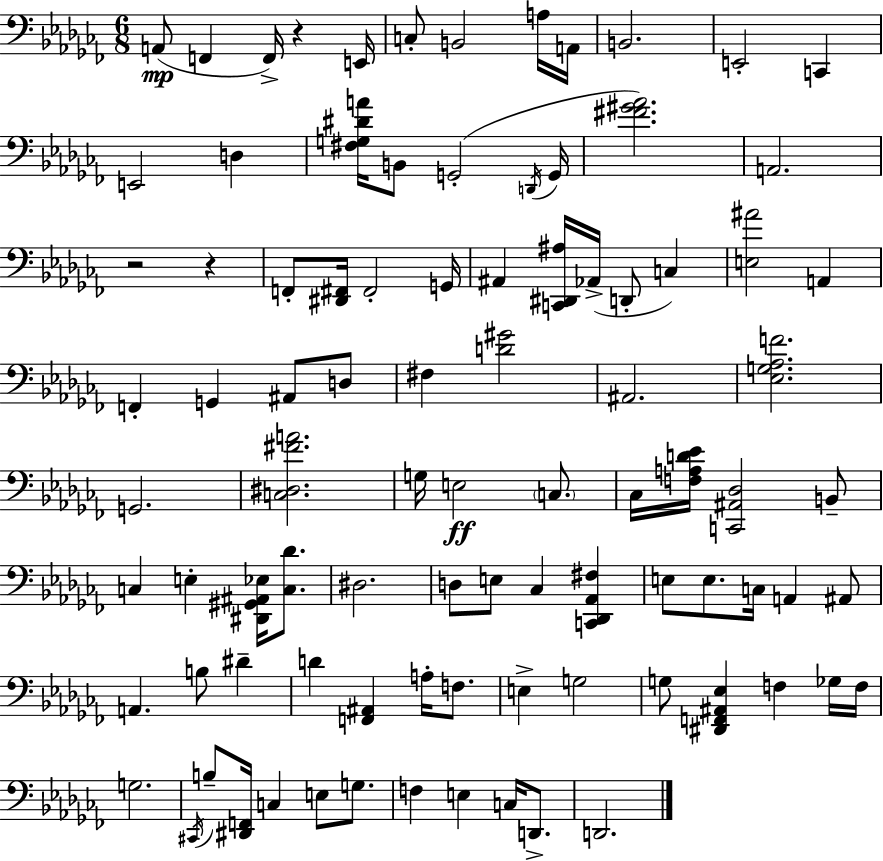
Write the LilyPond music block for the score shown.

{
  \clef bass
  \numericTimeSignature
  \time 6/8
  \key aes \minor
  a,8(\mp f,4 f,16->) r4 e,16 | c8-. b,2 a16 a,16 | b,2. | e,2-. c,4 | \break e,2 d4 | <fis g dis' a'>16 b,8 g,2-.( \acciaccatura { d,16 } g,16 | <fis' gis' aes'>2.) | a,2. | \break r2 r4 | f,8-. <dis, fis,>16 fis,2-. g,16 | ais,4 <c, dis, ais>16 aes,16->( d,8-. c4) | <e ais'>2 a,4 | \break f,4-. g,4 ais,8 d8 | fis4 <d' gis'>2 | ais,2. | <ees g aes f'>2. | \break g,2. | <c dis fis' a'>2. | g16 e2\ff \parenthesize c8. | ces16 <f a d' ees'>16 <c, ais, des>2 b,8-- | \break c4 e4-. <dis, gis, ais, ees>16 <c des'>8. | dis2. | d8 e8 ces4 <c, des, aes, fis>4 | e8 e8. c16 a,4 ais,8 | \break a,4. b8 dis'4-- | d'4 <f, ais,>4 a16-. f8. | e4-> g2 | g8 <dis, f, ais, ees>4 f4 ges16 f16 | \break g2. | \acciaccatura { cis,16 } b8-- <dis, f,>16 c4 e8 g8. | f4 e4 c16 d,8.-> | d,2. | \break \bar "|."
}